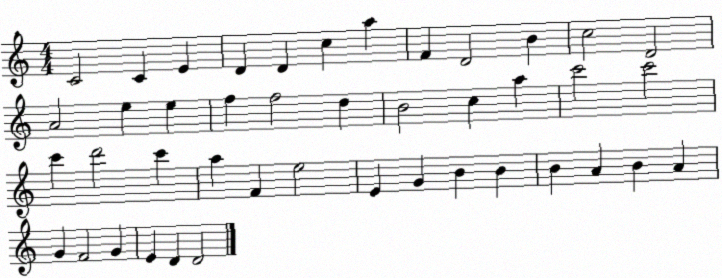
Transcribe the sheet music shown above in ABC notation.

X:1
T:
M:4/4
L:1/8
K:C
C4 C2 E2 | D2 D2 c2 a2 | F2 D4 B2 | c4 D4 |
A4 e2 e2 | f2 f4 d2 | B4 c2 a2 | c'4 c'4 |
c'2 d'4 c'2 | a2 F2 e4 | E2 G2 B2 B2 | B2 A2 B2 A2 |
G2 F4 G2 | E2 D2 D4 |]